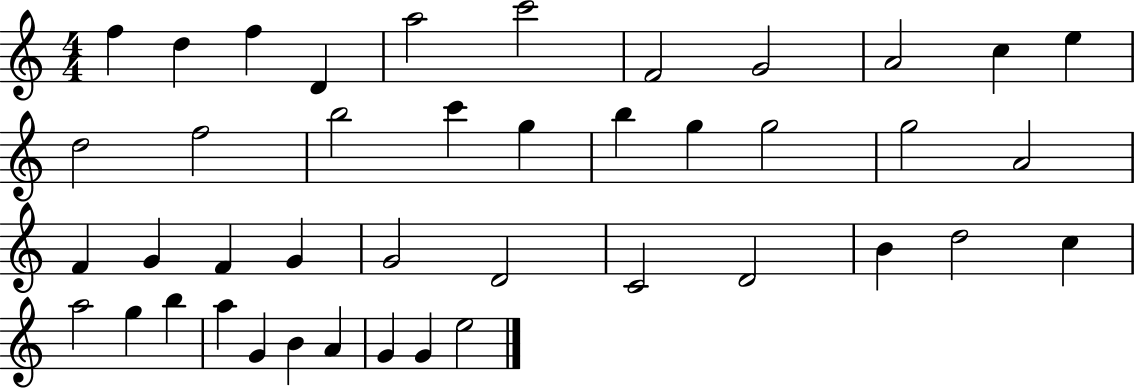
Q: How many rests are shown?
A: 0